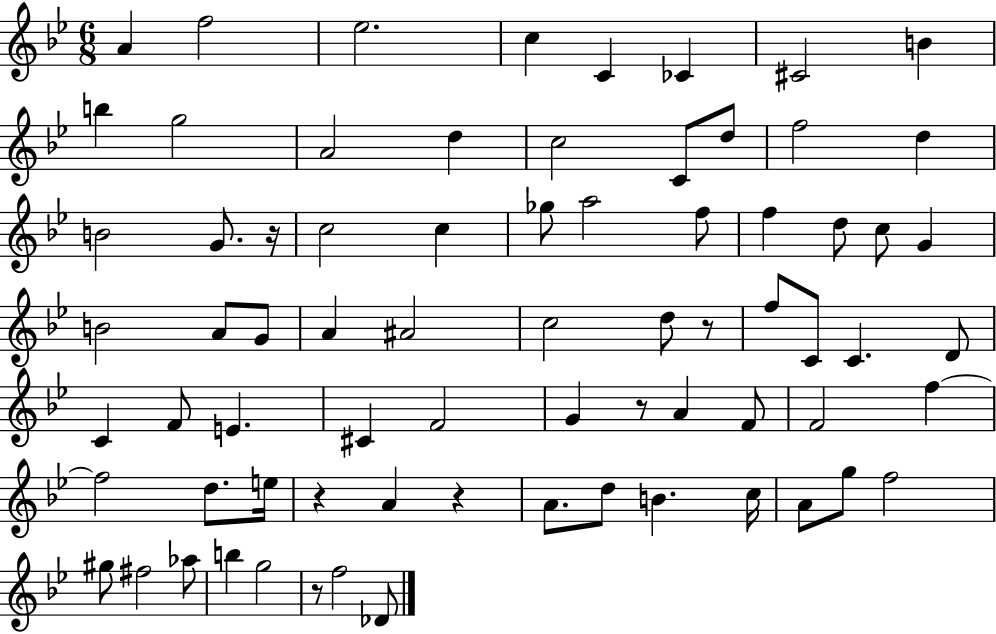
{
  \clef treble
  \numericTimeSignature
  \time 6/8
  \key bes \major
  a'4 f''2 | ees''2. | c''4 c'4 ces'4 | cis'2 b'4 | \break b''4 g''2 | a'2 d''4 | c''2 c'8 d''8 | f''2 d''4 | \break b'2 g'8. r16 | c''2 c''4 | ges''8 a''2 f''8 | f''4 d''8 c''8 g'4 | \break b'2 a'8 g'8 | a'4 ais'2 | c''2 d''8 r8 | f''8 c'8 c'4. d'8 | \break c'4 f'8 e'4. | cis'4 f'2 | g'4 r8 a'4 f'8 | f'2 f''4~ | \break f''2 d''8. e''16 | r4 a'4 r4 | a'8. d''8 b'4. c''16 | a'8 g''8 f''2 | \break gis''8 fis''2 aes''8 | b''4 g''2 | r8 f''2 des'8 | \bar "|."
}